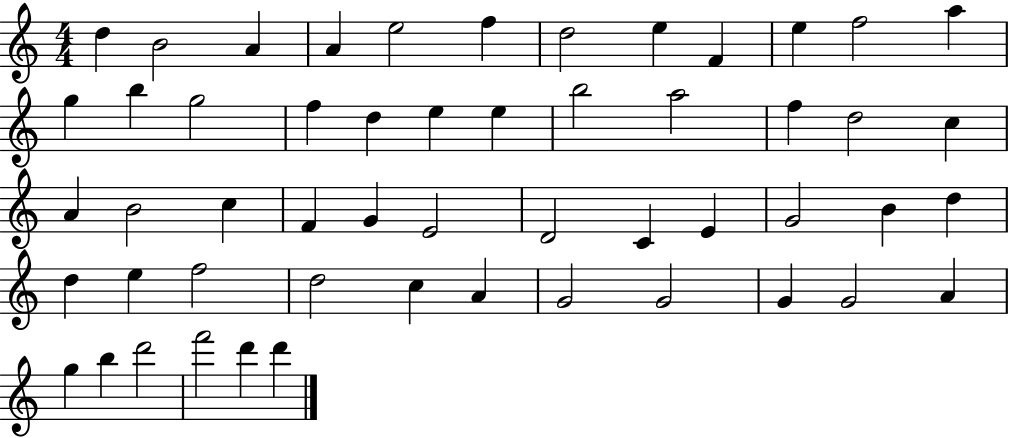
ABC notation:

X:1
T:
M:4/4
L:1/8
K:C
d2 B4 A2 | A2 e4 f2 | d4 e2 F2 | e2 f4 a2 |
g2 b2 g4 | f2 d2 e2 e2 | b4 a4 | f2 d4 c2 |
A2 B4 c2 | F2 G2 E4 | D4 C2 E2 | G4 B2 d2 |
d2 e2 f4 | d4 c2 A2 | G4 G4 | G2 G4 A2 |
g2 b2 d'4 | f'4 d'2 d'2 |]